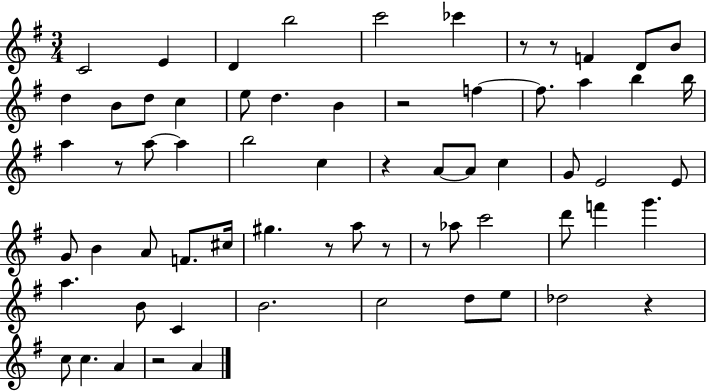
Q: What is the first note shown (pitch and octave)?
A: C4